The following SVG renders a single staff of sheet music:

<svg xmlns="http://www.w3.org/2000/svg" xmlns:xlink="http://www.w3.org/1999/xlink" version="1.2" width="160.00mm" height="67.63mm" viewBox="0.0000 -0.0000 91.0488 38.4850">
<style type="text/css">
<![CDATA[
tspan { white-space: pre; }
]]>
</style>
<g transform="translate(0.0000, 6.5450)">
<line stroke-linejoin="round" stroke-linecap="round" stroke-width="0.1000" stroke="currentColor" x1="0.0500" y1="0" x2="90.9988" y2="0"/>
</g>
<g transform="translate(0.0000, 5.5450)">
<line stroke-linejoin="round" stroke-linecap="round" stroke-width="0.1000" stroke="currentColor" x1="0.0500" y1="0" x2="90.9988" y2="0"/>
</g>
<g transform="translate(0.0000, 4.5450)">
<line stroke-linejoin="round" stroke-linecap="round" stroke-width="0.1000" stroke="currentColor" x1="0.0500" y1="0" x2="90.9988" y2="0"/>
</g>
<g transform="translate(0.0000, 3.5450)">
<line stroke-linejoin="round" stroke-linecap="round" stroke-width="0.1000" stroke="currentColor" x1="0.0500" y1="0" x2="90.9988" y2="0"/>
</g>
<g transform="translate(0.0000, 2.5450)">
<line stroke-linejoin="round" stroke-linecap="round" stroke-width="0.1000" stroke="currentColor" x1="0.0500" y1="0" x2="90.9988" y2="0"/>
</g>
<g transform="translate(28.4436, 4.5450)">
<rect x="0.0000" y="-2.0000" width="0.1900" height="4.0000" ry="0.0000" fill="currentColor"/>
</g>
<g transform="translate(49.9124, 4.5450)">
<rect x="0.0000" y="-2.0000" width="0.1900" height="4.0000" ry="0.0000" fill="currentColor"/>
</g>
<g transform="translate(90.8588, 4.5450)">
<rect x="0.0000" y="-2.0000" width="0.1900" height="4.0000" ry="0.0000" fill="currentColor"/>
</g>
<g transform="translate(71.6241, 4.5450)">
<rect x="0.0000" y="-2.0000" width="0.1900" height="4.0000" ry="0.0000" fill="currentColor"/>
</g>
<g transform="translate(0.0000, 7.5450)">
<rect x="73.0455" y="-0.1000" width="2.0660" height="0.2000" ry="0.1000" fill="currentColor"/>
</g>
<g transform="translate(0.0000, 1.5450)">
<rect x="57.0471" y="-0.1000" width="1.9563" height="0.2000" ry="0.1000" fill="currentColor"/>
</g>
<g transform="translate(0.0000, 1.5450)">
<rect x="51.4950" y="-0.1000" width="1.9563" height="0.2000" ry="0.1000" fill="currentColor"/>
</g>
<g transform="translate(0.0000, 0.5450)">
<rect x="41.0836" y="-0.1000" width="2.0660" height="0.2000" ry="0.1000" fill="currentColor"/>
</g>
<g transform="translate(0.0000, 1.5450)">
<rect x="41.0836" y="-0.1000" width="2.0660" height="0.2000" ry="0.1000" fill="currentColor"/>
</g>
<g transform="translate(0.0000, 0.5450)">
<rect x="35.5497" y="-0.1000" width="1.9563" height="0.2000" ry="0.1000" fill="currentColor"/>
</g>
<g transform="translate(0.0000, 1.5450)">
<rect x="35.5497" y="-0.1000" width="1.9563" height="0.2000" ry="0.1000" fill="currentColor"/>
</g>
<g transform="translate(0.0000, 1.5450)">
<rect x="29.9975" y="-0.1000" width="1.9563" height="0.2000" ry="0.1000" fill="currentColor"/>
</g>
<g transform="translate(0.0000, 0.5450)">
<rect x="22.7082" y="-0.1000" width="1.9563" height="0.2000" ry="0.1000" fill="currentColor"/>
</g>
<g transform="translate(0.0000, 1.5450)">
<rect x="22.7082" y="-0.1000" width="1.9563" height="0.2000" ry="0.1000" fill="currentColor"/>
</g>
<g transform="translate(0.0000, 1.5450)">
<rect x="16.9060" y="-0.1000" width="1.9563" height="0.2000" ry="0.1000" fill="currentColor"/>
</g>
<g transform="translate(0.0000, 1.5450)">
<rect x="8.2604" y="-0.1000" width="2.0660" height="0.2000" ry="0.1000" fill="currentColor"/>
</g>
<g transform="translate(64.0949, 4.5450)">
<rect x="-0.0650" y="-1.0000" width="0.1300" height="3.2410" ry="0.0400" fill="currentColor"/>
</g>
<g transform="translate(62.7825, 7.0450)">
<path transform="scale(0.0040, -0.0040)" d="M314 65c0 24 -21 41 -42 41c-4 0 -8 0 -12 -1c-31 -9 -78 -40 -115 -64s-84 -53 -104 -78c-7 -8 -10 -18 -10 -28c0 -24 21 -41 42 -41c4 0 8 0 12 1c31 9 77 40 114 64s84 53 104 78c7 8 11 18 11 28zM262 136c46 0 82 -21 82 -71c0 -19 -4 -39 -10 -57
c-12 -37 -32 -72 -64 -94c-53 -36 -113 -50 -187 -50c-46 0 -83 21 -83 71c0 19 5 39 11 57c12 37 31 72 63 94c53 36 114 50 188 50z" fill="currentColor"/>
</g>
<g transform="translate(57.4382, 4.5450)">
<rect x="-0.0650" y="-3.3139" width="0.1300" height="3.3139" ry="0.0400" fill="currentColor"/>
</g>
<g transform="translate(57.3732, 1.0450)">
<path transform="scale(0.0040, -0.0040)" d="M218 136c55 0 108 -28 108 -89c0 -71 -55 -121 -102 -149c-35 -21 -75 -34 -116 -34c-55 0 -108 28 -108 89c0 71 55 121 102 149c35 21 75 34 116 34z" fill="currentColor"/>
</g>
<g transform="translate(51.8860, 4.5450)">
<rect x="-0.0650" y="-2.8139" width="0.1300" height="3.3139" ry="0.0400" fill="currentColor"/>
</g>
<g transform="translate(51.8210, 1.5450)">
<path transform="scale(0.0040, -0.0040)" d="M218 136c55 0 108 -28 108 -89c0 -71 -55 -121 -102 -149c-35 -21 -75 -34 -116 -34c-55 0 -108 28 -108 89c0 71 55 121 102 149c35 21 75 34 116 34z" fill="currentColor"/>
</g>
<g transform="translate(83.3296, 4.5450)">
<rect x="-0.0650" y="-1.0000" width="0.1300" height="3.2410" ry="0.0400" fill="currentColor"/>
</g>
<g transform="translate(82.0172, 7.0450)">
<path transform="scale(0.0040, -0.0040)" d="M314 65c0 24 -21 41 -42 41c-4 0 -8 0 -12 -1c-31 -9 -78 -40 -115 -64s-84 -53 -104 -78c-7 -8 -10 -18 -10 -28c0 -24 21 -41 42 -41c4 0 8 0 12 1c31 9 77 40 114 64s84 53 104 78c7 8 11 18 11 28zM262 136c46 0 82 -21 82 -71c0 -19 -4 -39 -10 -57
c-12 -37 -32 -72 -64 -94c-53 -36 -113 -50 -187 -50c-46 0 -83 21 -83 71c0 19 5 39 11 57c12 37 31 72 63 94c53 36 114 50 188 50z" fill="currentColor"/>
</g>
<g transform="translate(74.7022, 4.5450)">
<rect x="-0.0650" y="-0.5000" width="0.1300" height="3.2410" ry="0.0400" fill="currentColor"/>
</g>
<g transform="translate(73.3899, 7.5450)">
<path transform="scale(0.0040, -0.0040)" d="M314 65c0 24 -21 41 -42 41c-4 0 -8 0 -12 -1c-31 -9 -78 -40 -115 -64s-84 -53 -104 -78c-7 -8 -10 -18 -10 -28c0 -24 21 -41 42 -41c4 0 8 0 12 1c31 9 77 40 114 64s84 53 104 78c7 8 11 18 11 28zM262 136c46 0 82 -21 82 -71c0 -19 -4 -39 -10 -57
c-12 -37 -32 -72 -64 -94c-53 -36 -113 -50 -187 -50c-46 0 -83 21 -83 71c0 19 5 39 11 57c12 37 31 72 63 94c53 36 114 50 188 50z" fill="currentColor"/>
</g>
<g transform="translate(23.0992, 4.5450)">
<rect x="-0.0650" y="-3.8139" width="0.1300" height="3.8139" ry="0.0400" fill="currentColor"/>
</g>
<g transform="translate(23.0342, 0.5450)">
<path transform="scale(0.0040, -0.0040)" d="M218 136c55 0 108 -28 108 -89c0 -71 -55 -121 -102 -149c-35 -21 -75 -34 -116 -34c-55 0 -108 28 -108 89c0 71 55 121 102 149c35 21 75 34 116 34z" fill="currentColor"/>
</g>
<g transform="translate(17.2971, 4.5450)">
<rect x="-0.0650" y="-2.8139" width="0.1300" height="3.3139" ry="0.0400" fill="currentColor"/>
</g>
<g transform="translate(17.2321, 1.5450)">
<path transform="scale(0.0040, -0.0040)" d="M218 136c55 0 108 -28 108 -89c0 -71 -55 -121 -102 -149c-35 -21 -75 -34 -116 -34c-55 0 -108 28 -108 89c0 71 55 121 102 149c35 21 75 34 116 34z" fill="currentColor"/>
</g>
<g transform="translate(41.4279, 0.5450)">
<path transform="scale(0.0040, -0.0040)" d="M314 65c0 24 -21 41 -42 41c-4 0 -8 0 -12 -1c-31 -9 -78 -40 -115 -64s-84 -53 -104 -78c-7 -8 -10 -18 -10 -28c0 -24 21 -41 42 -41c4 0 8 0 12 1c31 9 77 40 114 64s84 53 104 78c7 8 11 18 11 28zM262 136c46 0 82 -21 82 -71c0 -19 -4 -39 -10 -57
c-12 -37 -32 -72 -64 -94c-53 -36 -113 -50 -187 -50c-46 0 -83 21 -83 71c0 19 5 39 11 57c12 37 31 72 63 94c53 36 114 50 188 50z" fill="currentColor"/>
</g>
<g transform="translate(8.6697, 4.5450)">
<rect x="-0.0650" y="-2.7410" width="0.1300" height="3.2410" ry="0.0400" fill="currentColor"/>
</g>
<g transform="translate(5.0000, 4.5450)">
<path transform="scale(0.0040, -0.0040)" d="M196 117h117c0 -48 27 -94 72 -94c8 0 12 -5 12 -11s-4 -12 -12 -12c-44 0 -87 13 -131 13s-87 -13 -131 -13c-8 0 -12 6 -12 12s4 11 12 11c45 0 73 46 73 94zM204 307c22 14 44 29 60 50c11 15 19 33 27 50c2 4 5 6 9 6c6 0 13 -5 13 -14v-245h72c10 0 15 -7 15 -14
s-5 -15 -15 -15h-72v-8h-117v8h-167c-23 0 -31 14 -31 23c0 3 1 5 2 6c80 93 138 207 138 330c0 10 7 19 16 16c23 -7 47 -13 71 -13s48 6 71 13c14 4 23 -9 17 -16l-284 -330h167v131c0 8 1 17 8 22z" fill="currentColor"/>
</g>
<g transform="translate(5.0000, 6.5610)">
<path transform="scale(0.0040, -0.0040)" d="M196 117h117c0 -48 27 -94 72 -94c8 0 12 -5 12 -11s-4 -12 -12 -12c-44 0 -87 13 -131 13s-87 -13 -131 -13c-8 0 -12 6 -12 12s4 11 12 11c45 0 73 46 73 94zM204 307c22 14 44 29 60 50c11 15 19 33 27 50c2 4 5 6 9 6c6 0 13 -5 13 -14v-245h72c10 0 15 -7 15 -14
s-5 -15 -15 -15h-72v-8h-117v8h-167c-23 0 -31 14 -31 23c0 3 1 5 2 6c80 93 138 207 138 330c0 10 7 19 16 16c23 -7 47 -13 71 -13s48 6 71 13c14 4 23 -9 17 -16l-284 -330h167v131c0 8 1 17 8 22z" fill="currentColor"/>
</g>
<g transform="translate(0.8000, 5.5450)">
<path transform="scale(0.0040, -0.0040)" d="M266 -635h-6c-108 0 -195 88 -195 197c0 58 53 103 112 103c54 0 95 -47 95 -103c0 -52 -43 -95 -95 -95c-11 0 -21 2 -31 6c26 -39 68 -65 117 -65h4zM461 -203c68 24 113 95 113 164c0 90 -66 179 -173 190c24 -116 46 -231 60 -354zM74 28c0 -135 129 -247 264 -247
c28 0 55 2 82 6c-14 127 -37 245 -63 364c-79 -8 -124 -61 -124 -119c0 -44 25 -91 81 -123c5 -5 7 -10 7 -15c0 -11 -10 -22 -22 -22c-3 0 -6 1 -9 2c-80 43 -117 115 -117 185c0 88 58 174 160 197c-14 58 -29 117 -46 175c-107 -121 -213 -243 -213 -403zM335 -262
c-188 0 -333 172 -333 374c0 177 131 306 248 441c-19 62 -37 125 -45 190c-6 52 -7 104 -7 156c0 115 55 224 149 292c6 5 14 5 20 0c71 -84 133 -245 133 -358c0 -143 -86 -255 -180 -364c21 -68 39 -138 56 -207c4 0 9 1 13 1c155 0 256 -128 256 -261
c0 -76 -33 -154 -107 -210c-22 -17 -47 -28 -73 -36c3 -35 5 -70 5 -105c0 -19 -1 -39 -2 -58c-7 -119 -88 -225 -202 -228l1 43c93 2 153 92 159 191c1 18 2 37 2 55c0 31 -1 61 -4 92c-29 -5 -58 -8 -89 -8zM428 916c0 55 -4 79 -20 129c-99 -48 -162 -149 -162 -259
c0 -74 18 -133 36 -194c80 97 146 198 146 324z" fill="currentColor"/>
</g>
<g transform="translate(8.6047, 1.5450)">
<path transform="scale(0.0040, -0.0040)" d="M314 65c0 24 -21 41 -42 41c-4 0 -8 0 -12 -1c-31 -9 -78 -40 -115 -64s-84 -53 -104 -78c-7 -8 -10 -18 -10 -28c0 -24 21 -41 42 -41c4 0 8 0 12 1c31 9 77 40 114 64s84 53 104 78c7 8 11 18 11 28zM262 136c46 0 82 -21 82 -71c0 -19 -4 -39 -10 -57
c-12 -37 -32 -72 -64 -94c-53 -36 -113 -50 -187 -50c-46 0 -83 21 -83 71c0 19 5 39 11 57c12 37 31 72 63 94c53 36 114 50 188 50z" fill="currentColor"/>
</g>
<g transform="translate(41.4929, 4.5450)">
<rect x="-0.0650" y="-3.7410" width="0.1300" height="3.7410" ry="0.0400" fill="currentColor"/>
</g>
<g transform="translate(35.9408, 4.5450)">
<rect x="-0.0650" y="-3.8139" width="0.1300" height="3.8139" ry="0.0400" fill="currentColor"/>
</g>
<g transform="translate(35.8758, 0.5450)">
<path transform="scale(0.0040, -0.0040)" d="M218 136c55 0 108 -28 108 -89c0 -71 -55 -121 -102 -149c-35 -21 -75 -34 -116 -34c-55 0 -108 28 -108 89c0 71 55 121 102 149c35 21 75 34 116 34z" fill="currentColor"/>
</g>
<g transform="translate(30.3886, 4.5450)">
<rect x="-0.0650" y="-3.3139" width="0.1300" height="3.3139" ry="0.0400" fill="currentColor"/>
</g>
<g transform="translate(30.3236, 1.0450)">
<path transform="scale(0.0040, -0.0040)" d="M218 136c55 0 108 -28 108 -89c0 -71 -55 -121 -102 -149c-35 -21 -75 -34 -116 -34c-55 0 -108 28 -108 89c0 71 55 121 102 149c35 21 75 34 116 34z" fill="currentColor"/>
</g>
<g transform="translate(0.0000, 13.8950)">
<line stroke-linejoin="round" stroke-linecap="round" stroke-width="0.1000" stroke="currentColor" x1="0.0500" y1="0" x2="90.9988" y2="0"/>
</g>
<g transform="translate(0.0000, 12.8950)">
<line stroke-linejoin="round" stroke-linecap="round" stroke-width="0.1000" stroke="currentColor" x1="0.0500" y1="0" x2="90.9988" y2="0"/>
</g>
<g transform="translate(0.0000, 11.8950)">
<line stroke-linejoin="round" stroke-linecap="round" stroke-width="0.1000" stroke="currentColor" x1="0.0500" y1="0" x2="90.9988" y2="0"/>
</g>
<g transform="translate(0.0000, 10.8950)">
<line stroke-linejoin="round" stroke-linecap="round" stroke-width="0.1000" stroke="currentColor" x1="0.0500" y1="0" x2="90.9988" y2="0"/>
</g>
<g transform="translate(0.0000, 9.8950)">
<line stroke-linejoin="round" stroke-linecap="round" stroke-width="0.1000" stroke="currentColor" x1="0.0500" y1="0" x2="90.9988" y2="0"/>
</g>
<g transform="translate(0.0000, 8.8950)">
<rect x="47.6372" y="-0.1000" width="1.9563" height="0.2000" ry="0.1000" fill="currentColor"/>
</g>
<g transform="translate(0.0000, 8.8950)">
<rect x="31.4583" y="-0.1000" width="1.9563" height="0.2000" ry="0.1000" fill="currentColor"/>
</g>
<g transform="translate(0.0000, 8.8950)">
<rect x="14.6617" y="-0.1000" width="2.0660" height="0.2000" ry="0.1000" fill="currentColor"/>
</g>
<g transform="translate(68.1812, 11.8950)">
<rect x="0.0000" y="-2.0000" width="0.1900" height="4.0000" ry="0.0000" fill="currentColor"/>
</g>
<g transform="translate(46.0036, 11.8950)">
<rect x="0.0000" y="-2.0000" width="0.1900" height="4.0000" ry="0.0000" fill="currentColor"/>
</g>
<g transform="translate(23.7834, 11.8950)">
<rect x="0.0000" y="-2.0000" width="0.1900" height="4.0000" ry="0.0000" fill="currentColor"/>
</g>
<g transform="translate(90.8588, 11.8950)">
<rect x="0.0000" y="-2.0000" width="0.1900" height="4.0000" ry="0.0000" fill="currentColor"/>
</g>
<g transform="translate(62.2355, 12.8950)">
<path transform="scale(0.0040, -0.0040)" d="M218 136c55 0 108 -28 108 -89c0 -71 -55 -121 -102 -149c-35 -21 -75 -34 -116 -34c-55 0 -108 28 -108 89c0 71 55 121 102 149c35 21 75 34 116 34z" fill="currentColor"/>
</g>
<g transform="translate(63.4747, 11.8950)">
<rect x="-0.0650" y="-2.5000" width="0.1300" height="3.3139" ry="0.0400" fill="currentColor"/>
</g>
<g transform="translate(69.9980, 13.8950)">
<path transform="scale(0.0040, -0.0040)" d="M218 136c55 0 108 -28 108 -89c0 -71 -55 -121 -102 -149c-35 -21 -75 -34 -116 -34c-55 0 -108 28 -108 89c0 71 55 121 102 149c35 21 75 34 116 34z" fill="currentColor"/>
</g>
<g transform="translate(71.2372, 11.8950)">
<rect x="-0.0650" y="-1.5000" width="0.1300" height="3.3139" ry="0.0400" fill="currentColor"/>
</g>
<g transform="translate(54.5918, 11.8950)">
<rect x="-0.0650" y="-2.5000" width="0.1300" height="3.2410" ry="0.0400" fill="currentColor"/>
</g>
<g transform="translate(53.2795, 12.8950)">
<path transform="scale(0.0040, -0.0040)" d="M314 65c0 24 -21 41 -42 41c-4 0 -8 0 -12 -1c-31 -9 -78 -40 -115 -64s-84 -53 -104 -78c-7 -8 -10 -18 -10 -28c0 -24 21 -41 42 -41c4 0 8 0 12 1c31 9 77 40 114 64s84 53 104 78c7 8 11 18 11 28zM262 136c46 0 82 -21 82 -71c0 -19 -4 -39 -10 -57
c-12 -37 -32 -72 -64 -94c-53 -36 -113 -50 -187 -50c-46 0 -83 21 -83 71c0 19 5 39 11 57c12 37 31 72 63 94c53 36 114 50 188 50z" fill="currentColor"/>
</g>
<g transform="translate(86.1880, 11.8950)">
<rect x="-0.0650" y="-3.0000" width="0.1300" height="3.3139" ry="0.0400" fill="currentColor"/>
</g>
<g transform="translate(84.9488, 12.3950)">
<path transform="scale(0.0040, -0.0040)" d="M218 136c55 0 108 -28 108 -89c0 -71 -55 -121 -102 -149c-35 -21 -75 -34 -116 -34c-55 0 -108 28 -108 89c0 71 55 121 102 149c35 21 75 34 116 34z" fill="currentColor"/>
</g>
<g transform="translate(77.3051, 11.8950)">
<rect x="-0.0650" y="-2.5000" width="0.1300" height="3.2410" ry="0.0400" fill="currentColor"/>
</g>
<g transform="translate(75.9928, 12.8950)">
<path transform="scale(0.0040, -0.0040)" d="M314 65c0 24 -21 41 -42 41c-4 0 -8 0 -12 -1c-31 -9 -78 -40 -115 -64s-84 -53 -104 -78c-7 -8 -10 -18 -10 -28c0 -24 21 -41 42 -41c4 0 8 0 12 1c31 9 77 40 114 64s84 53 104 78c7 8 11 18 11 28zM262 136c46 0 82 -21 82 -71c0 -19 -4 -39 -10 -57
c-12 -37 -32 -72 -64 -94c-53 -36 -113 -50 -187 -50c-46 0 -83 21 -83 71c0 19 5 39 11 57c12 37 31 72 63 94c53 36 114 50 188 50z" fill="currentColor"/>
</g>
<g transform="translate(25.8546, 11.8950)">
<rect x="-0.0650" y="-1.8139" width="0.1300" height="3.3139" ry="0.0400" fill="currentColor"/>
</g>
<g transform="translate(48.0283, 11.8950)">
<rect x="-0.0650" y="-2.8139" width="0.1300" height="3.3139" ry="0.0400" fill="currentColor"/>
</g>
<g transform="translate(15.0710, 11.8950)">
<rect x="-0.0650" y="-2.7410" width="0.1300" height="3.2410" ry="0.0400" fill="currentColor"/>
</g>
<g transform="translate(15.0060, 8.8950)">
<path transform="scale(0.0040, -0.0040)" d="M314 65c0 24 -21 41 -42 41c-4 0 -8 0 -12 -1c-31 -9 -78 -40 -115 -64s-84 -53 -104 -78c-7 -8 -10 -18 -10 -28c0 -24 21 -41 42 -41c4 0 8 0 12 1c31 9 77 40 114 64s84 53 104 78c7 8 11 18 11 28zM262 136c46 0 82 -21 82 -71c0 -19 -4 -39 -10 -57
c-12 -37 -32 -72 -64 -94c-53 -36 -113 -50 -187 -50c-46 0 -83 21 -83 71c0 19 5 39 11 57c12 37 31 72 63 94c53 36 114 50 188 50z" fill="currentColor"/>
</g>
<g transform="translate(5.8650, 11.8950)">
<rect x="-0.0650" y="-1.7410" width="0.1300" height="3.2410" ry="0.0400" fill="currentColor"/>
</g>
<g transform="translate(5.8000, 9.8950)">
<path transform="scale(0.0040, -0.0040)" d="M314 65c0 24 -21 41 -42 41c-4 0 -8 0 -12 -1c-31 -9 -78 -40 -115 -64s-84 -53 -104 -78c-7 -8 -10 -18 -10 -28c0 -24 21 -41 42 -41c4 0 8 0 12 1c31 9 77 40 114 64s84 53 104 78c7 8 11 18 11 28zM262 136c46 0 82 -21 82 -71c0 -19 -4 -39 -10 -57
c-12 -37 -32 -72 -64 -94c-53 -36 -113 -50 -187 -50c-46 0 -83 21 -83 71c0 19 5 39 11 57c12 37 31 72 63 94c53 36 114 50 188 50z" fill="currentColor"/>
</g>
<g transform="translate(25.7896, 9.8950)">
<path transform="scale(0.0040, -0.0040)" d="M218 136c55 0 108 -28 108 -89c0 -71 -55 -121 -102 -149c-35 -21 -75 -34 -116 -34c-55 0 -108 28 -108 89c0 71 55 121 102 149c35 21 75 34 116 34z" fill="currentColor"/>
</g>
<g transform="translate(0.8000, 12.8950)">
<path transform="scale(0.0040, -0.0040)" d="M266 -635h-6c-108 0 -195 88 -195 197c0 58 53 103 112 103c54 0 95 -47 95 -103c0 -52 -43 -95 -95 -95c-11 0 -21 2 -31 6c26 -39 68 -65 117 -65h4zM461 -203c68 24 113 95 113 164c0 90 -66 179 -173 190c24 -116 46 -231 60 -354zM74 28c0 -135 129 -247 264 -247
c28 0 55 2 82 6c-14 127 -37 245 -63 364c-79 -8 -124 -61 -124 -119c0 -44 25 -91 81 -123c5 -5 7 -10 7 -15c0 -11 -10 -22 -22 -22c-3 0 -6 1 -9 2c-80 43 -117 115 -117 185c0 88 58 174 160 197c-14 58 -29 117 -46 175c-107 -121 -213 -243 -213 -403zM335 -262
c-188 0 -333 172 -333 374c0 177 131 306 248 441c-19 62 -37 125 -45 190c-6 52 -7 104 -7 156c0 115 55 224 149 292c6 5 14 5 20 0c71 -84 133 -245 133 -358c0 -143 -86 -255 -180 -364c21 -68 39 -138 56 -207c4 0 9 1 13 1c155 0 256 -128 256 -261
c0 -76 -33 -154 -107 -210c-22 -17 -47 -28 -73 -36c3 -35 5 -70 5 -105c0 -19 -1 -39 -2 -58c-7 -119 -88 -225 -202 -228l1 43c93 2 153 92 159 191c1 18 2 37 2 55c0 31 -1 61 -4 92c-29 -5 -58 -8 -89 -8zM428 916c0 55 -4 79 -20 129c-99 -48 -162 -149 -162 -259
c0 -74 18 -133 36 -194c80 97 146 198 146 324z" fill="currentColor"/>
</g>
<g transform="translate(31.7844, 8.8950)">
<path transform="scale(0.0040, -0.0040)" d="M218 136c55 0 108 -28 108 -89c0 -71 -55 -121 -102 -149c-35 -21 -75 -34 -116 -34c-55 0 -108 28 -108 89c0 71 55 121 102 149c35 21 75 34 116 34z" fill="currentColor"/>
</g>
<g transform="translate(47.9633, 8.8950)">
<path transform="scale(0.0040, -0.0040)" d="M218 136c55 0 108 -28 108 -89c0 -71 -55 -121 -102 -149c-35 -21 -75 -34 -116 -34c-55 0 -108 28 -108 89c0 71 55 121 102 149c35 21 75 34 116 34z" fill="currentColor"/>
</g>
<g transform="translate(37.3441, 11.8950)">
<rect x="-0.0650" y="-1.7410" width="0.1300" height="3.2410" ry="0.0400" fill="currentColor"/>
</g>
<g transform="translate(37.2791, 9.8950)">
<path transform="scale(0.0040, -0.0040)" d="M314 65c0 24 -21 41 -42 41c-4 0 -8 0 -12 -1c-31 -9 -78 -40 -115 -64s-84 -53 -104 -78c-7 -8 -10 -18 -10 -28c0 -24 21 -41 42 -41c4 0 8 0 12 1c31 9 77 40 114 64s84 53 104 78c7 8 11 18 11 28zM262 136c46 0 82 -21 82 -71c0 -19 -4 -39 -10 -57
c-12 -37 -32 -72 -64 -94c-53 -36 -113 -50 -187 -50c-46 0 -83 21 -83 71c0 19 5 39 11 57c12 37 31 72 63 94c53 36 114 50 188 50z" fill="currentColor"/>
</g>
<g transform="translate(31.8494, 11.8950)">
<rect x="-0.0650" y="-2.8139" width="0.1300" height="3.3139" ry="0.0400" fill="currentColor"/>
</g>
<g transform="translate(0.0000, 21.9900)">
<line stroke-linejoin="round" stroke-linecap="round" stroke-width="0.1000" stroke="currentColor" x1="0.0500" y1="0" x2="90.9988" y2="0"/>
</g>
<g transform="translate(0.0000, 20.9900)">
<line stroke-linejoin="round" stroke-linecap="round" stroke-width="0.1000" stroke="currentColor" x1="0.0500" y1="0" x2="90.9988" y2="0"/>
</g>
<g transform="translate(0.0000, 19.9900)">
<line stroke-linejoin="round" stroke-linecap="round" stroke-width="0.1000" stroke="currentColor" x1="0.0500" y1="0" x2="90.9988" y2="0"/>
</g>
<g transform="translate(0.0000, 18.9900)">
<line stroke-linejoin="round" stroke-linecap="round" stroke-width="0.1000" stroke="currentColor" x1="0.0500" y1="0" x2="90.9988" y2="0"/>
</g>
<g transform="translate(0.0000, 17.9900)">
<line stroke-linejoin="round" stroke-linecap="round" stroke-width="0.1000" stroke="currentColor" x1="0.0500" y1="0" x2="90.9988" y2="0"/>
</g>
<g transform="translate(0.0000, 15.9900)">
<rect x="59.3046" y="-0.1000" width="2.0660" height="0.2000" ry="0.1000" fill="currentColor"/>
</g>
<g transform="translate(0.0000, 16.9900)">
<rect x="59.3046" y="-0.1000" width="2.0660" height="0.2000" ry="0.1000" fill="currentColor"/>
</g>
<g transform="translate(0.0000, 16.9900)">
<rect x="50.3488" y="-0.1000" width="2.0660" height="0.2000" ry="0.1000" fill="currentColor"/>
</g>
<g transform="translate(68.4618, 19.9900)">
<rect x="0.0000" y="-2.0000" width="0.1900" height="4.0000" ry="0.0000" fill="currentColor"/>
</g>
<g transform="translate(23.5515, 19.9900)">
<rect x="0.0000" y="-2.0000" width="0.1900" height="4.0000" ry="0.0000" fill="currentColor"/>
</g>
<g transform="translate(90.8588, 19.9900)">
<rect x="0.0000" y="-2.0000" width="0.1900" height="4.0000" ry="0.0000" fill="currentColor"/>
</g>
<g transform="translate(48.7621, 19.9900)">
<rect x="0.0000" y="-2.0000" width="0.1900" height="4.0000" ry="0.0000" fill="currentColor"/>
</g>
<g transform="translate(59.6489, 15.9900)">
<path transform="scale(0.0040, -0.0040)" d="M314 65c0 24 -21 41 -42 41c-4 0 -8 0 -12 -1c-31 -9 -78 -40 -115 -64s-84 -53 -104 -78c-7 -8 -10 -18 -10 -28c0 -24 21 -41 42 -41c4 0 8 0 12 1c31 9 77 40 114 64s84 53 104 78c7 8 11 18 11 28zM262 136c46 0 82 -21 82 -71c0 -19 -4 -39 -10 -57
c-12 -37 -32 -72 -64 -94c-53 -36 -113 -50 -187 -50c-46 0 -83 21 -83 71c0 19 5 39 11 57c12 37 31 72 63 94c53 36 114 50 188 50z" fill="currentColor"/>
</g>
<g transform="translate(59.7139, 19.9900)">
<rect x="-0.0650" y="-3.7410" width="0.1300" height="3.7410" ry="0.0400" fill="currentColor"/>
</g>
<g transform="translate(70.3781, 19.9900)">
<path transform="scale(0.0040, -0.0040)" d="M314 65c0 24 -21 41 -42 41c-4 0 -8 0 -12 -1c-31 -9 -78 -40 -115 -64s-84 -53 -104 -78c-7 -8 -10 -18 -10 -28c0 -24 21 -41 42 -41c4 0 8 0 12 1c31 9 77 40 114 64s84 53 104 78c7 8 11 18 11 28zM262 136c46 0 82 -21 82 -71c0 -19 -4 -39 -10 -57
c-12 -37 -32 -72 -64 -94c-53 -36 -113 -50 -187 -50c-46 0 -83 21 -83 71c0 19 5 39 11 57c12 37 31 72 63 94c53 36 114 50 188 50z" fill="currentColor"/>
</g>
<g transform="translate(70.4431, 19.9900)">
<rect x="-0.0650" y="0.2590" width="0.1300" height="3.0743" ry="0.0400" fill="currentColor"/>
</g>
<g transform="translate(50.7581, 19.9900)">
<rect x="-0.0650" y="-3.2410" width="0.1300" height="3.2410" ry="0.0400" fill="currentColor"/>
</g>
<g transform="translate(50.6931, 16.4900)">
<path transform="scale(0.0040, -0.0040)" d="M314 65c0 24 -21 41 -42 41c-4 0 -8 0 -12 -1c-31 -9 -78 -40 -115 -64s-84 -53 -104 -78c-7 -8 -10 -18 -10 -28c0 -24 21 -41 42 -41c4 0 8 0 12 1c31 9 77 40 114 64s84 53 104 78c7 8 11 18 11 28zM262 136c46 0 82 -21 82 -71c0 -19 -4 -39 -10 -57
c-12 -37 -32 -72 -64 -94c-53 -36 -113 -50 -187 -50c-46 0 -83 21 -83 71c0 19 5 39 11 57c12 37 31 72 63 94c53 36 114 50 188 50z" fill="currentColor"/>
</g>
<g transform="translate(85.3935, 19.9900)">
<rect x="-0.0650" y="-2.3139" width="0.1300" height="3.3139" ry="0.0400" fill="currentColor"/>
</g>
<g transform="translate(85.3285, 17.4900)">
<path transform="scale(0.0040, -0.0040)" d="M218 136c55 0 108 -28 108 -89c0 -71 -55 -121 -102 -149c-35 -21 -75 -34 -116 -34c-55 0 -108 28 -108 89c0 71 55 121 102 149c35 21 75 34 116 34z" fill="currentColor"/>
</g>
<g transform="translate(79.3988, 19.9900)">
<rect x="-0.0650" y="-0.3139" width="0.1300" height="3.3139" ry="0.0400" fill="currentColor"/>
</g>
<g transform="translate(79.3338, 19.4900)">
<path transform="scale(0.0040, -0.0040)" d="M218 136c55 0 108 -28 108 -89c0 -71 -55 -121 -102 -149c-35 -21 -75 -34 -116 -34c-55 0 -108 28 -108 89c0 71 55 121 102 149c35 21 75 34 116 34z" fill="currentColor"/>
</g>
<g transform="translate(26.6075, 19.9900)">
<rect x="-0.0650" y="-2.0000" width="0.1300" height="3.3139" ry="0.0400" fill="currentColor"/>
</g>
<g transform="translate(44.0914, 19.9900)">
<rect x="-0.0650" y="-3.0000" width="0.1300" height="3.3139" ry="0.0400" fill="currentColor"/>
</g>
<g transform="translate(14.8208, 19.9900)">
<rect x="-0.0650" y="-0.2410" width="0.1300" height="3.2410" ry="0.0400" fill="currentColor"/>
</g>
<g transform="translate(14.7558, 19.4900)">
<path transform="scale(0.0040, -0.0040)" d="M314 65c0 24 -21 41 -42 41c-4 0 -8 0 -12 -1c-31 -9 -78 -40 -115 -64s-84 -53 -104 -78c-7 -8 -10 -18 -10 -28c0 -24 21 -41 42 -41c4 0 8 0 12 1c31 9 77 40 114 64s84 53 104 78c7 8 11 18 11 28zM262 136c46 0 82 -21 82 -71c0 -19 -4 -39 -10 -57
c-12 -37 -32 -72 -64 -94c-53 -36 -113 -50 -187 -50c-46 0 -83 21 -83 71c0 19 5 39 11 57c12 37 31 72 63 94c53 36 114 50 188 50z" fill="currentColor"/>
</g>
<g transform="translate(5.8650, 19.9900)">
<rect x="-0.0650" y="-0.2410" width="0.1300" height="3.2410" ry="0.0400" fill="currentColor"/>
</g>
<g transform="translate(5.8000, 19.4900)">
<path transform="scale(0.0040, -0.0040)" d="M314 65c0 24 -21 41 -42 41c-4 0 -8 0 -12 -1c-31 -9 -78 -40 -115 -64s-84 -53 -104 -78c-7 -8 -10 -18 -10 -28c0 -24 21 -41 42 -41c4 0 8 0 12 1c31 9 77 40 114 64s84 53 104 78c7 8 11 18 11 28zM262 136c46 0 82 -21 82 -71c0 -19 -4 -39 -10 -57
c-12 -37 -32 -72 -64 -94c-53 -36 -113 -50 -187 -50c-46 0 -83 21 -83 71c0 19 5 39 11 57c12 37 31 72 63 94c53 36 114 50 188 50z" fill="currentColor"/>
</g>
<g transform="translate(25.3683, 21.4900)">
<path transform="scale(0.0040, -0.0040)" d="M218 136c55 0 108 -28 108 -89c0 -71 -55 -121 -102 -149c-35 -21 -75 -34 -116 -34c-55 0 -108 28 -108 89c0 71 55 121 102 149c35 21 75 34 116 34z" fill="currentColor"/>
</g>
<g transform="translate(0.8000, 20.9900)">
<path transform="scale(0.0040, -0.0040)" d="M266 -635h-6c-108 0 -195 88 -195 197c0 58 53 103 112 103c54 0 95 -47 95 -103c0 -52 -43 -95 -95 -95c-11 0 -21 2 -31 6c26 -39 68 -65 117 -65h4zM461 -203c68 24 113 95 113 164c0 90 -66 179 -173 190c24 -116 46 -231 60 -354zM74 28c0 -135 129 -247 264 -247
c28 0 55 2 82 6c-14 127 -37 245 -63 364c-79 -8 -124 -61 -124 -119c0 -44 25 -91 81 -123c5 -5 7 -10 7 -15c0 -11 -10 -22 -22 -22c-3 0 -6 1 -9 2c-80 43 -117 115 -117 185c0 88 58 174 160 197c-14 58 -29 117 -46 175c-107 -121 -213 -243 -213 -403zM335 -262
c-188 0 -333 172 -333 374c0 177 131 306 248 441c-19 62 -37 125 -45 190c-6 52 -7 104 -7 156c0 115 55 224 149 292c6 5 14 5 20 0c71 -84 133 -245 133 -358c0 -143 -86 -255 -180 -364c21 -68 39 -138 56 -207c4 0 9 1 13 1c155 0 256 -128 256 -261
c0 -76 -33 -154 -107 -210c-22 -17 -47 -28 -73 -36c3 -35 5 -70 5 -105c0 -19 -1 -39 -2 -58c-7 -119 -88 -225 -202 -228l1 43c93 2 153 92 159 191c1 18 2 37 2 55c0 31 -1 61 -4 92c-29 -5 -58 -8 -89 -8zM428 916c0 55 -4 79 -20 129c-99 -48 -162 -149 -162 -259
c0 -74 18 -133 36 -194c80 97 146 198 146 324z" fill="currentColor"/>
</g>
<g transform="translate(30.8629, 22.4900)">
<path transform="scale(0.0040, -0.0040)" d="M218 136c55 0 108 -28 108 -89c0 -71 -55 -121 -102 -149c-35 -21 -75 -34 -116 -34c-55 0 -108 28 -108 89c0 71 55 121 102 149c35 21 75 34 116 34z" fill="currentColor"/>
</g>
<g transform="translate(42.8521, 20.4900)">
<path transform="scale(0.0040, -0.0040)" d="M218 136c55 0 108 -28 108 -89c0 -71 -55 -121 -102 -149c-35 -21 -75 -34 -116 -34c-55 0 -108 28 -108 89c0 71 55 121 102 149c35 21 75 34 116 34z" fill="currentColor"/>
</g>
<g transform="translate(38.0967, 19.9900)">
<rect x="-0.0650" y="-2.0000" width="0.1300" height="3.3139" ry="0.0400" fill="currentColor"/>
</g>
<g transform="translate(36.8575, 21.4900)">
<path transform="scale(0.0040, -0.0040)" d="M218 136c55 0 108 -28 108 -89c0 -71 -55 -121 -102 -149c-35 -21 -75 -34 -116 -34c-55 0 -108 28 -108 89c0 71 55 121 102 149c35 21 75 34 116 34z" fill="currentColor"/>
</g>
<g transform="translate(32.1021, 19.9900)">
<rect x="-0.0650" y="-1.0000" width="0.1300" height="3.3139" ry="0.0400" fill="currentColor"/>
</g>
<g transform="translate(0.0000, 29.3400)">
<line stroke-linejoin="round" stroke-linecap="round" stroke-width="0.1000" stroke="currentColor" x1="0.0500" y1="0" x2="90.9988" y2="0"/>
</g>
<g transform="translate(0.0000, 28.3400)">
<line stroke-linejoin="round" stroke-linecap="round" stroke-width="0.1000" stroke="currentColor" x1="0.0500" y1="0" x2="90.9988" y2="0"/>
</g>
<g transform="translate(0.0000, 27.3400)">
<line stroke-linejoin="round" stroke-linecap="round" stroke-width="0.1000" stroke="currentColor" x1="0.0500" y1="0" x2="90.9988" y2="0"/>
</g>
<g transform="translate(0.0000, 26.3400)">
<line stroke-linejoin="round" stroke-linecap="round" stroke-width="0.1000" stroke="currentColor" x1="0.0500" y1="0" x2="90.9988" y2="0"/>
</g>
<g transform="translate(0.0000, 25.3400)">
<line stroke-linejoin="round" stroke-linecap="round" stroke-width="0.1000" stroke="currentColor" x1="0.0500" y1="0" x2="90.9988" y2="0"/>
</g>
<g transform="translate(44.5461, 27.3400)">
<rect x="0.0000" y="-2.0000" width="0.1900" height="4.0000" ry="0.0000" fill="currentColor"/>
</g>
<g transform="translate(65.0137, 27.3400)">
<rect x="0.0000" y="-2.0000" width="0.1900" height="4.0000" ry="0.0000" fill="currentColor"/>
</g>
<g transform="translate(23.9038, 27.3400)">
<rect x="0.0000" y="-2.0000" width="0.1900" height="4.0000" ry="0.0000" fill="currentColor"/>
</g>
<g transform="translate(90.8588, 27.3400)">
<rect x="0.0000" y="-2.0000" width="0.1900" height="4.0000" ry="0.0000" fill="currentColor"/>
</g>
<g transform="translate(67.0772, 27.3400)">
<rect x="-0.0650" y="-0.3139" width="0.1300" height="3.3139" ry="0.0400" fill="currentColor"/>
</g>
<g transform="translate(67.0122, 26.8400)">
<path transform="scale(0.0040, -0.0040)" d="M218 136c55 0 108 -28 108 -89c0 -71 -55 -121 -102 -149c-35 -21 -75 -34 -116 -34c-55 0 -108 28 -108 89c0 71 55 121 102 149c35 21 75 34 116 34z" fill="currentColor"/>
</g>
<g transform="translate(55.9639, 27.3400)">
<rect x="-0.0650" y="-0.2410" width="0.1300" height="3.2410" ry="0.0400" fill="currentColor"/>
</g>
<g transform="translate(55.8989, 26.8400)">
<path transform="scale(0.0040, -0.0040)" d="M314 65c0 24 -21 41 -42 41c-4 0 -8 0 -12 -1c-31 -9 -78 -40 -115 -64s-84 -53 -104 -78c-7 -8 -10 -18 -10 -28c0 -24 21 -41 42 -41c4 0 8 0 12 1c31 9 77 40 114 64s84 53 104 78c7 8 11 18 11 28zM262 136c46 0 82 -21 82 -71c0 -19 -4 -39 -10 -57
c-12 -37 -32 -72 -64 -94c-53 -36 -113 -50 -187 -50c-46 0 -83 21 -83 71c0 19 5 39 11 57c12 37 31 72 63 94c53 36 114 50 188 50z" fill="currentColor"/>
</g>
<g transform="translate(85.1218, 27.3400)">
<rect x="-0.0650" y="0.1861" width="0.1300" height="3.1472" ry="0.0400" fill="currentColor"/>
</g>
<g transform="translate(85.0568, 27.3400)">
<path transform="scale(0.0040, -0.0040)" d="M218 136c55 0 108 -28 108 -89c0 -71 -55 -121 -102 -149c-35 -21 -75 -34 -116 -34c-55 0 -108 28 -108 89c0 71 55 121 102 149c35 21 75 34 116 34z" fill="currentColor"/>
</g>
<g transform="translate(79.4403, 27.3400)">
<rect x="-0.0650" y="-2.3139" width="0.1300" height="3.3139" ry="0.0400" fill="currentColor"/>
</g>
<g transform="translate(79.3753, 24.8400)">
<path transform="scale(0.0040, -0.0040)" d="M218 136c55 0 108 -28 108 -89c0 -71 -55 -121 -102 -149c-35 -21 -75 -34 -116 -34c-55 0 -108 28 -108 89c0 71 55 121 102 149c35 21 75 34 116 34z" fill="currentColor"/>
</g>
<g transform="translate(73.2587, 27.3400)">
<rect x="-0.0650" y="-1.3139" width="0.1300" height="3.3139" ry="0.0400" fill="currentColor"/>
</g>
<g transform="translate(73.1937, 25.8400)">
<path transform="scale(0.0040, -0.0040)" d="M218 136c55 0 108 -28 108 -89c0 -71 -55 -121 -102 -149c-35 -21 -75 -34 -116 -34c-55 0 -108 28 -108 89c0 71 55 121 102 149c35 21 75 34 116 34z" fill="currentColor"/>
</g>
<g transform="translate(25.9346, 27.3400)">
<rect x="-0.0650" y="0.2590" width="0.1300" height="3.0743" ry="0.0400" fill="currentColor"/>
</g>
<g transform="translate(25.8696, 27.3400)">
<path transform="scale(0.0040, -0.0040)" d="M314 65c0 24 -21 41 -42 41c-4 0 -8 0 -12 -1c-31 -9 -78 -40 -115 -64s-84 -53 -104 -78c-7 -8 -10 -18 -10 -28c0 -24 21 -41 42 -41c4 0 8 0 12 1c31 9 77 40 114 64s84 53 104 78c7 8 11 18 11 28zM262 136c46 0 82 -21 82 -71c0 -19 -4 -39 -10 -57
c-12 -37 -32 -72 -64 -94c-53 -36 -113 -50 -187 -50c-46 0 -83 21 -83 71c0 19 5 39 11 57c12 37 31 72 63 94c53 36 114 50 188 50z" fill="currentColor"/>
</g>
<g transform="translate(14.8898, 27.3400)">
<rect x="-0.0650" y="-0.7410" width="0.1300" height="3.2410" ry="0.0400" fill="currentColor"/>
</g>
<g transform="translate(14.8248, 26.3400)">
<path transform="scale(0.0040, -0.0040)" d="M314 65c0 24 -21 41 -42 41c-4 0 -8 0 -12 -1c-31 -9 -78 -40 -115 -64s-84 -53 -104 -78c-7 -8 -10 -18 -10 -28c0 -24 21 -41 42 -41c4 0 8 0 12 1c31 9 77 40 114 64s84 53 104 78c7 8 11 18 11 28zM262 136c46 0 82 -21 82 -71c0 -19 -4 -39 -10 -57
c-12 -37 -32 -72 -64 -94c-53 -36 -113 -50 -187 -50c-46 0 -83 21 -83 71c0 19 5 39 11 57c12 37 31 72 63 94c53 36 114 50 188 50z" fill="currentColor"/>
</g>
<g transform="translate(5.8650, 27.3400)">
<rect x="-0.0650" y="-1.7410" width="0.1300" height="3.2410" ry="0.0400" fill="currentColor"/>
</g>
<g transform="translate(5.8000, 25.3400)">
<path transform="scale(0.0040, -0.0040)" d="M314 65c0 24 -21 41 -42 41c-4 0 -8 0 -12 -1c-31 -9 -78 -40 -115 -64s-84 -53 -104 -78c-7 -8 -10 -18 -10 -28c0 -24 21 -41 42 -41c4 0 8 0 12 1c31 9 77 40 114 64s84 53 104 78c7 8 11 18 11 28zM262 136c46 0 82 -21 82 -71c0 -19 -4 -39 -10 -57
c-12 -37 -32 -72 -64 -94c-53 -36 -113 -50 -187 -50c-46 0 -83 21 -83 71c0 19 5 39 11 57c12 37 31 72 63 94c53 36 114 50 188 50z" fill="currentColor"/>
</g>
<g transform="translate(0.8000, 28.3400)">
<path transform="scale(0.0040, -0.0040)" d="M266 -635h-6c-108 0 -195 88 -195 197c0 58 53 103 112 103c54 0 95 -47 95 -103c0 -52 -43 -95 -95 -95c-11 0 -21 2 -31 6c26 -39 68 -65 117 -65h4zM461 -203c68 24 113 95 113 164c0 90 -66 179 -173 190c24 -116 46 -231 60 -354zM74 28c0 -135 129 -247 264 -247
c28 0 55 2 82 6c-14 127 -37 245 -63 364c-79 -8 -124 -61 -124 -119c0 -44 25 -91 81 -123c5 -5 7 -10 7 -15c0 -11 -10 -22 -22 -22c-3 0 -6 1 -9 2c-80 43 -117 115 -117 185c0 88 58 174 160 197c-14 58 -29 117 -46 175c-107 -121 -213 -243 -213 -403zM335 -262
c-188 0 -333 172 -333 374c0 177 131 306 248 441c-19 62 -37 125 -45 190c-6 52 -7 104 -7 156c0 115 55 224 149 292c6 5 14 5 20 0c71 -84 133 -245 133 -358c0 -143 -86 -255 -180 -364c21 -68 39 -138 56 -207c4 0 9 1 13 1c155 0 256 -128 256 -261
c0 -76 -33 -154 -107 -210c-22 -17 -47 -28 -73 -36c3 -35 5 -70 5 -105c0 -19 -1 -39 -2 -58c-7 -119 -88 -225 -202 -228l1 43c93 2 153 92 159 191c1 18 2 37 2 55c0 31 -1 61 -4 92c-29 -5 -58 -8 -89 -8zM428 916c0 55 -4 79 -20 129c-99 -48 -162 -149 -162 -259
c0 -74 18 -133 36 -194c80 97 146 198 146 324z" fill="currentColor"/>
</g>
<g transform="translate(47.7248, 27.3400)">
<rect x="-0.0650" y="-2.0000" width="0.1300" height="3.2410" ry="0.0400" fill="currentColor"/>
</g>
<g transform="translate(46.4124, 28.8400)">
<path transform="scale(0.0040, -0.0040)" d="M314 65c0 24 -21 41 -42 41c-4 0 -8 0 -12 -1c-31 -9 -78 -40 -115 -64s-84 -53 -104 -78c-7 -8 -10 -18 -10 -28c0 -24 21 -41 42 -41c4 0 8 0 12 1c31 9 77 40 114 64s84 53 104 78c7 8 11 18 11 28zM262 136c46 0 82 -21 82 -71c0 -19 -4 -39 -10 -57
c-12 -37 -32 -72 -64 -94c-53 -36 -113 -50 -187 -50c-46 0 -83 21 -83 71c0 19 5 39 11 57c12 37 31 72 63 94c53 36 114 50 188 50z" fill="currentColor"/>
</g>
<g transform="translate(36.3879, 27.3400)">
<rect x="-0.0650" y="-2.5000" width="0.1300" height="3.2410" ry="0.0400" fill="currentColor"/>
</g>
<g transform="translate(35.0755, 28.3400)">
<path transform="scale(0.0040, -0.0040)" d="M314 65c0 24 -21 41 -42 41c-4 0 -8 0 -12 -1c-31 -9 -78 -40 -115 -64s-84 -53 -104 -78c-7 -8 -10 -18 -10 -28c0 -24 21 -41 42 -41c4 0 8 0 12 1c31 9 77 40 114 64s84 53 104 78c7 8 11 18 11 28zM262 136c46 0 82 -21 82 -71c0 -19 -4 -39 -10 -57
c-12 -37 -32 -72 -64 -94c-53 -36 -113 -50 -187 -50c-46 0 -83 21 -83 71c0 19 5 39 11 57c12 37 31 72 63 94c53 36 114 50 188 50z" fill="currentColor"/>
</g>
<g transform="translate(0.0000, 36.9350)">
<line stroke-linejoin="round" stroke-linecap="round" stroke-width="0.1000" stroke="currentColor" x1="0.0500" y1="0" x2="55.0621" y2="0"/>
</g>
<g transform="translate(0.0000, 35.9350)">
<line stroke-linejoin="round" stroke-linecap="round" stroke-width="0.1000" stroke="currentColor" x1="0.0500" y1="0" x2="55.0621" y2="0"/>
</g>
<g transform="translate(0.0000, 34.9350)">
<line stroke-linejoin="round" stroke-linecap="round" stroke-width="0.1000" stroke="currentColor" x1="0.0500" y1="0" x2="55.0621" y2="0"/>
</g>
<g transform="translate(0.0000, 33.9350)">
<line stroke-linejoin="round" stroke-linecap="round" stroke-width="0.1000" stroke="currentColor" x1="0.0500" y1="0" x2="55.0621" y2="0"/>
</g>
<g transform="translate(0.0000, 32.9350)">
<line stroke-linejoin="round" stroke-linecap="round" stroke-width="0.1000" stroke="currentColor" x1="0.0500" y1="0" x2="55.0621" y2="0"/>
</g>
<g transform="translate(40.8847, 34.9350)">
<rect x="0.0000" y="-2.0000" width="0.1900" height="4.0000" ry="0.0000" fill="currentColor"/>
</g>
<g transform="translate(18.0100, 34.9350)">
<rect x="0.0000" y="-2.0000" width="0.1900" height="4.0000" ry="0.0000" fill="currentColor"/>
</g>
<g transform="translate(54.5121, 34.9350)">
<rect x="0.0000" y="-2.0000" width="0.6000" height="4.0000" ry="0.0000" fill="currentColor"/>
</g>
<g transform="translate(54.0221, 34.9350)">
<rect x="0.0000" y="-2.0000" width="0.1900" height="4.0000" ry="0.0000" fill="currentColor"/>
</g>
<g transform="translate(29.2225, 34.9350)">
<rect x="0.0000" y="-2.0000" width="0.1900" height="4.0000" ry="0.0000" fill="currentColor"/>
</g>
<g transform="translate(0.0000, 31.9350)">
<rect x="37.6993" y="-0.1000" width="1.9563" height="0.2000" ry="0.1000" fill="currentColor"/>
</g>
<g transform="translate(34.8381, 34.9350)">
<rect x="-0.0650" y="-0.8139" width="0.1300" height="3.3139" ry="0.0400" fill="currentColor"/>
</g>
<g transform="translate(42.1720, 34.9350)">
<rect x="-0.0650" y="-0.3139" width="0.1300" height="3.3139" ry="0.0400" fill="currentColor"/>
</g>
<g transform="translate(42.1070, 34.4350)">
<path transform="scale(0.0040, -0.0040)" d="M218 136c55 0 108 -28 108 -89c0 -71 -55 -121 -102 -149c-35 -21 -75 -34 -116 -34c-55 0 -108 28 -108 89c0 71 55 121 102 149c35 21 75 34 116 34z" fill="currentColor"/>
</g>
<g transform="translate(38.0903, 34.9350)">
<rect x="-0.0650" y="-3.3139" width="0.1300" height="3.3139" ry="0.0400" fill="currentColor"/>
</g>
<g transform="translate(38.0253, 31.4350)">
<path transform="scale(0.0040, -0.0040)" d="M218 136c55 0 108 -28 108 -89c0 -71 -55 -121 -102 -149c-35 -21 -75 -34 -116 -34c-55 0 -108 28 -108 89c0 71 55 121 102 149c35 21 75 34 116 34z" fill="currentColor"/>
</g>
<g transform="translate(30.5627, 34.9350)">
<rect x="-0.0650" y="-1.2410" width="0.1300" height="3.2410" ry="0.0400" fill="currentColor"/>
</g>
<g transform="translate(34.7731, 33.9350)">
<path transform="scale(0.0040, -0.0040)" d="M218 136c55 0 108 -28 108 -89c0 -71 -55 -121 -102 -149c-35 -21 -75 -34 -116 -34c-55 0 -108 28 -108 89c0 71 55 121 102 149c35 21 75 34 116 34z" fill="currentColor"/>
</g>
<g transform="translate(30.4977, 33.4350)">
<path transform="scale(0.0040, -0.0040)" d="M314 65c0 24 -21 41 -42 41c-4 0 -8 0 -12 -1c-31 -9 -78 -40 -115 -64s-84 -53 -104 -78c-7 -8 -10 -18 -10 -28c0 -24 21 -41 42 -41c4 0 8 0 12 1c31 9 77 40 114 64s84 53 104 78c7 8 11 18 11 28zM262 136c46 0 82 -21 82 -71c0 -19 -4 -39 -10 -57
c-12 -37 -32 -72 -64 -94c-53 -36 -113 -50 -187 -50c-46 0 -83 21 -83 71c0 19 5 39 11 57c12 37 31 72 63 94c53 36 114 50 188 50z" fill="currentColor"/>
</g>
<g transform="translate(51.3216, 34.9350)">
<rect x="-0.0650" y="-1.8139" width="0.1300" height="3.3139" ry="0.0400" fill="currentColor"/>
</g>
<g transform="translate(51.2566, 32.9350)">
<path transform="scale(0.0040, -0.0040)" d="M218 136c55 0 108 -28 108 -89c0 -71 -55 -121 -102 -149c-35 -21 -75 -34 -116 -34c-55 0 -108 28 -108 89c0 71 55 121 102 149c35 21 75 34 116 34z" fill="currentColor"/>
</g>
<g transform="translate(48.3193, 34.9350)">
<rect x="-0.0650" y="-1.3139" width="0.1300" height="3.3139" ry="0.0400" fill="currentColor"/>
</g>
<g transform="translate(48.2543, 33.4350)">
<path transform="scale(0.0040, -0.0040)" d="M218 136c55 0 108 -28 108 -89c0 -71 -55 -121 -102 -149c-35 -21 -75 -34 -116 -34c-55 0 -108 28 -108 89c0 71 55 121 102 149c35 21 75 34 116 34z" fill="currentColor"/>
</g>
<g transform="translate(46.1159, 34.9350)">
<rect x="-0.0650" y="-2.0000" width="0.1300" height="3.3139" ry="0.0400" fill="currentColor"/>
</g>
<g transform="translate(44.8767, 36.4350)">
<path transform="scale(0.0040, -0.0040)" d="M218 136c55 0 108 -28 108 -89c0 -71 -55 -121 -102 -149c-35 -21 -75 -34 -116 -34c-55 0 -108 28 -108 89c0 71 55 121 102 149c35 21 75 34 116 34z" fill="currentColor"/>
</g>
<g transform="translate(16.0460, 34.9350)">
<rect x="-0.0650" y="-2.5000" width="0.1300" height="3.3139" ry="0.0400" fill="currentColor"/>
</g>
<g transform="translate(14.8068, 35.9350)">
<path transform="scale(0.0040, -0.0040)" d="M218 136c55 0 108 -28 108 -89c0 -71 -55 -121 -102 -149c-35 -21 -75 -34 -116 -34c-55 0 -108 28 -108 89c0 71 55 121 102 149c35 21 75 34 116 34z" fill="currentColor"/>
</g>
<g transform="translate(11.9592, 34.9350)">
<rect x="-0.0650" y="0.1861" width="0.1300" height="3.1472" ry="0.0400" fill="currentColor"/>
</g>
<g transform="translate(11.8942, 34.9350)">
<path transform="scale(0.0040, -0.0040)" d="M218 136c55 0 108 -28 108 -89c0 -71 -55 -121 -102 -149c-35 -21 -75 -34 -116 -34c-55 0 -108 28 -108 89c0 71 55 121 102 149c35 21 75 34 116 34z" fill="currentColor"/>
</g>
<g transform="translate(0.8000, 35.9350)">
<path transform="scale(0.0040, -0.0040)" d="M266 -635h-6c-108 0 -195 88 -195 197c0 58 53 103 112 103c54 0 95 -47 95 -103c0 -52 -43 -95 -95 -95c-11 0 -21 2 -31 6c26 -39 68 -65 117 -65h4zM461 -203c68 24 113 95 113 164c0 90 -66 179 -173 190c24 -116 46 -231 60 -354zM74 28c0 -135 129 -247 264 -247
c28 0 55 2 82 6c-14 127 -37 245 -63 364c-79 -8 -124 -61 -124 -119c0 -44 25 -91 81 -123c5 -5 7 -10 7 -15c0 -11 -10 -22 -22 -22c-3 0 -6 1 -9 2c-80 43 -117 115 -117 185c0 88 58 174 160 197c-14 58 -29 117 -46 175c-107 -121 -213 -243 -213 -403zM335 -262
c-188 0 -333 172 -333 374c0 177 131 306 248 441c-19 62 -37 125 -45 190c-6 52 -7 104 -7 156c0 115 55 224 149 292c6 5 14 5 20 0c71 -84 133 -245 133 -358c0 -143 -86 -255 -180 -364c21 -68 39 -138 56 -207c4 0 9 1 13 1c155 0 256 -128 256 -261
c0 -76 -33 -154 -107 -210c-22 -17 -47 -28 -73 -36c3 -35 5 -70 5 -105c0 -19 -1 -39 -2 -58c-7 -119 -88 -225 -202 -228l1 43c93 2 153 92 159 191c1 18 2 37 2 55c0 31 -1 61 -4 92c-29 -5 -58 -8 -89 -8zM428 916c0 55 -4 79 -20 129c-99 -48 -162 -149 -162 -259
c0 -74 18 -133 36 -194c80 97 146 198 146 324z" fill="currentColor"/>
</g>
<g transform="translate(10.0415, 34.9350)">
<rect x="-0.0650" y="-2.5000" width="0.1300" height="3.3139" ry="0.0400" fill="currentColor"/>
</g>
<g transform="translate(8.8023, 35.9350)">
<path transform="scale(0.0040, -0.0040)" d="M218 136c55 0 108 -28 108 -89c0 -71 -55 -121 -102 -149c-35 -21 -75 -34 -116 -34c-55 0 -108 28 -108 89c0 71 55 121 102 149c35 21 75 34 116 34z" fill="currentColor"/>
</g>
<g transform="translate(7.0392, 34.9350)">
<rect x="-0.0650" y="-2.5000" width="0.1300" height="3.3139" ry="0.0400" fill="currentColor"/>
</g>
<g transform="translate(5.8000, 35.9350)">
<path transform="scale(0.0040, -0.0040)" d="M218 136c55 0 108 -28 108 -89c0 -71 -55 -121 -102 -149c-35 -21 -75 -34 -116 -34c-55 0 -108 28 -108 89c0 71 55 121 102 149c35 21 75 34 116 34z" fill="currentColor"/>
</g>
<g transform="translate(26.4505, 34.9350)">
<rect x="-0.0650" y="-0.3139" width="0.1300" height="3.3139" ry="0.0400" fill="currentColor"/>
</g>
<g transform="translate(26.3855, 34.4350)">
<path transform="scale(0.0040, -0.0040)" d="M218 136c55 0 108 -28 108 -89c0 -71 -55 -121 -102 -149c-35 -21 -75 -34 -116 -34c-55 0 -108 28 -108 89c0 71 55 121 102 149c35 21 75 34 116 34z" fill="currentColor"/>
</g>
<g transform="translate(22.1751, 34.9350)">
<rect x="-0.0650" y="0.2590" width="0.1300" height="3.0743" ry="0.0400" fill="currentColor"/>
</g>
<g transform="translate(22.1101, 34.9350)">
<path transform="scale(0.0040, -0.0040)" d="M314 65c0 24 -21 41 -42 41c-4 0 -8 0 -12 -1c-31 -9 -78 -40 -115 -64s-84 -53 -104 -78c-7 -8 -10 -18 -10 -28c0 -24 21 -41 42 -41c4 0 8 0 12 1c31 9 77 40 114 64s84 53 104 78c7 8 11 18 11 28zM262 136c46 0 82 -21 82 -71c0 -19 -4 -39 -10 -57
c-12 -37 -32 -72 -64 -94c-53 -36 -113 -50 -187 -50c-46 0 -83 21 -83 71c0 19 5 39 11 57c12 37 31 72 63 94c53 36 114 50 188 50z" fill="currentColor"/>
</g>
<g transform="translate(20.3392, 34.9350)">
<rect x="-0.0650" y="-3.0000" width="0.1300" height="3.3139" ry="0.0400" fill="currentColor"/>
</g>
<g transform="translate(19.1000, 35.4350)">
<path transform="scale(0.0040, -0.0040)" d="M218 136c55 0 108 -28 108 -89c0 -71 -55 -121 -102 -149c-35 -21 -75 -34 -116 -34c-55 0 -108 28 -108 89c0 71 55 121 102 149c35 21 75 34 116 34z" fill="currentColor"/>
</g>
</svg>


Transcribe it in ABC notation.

X:1
T:
M:4/4
L:1/8
K:C
a4 a2 c'2 | b2 c'2 c'4 | a2 b2 D4 | C4 D4 |
f4 a4 | f2 a2 f4 | a2 G4 G2 | E2 G4 A2 |
c4 c4 | F2 D2 F2 A2 | b4 c'4 | B4 c2 g2 |
f4 d4 | B4 G4 | F4 c4 | c2 e2 g2 B2 |
G2 G2 B2 G2 | A2 B4 c2 | e4 d2 b2 | c2 F2 e2 f2 |]